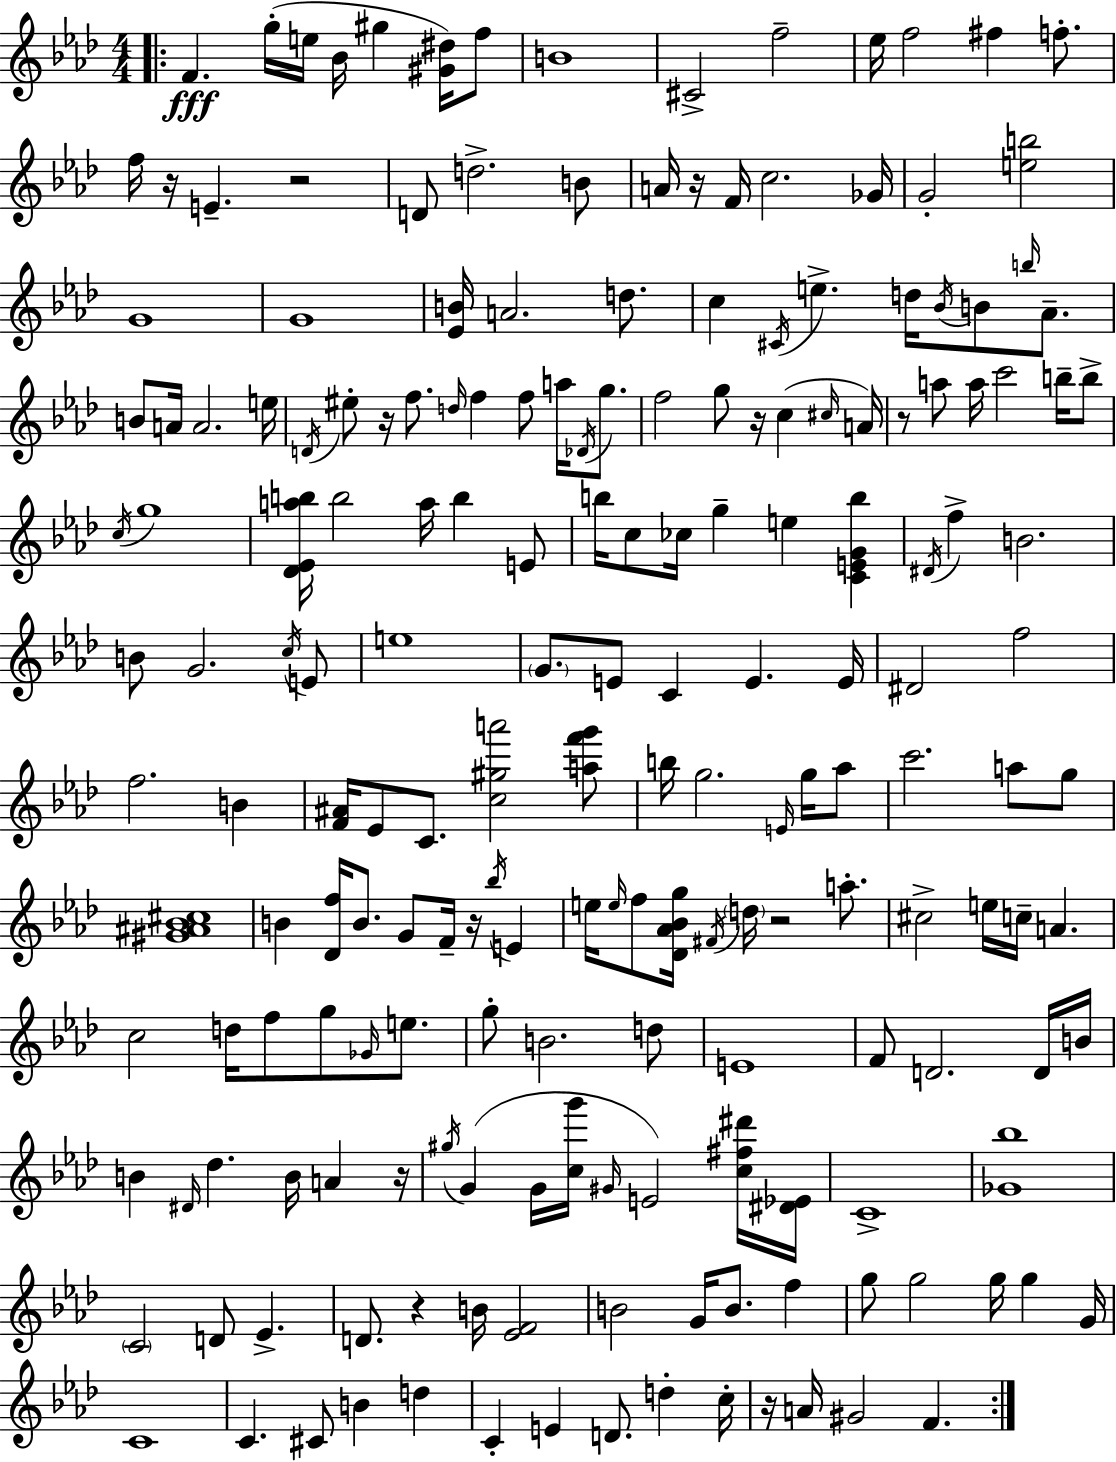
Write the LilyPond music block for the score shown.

{
  \clef treble
  \numericTimeSignature
  \time 4/4
  \key aes \major
  \repeat volta 2 { \bar ".|:" f'4.\fff g''16-.( e''16 bes'16 gis''4 <gis' dis''>16) f''8 | b'1 | cis'2-> f''2-- | ees''16 f''2 fis''4 f''8.-. | \break f''16 r16 e'4.-- r2 | d'8 d''2.-> b'8 | a'16 r16 f'16 c''2. ges'16 | g'2-. <e'' b''>2 | \break g'1 | g'1 | <ees' b'>16 a'2. d''8. | c''4 \acciaccatura { cis'16 } e''4.-> d''16 \acciaccatura { bes'16 } b'8 \grace { b''16 } aes'8.-- | \break b'8 a'16 a'2. e''16 | \acciaccatura { d'16 } eis''8-. r16 f''8. \grace { d''16 } f''4 f''8 a''16 \acciaccatura { des'16 } g''8. | f''2 g''8 r16 c''4( \grace { cis''16 } a'16) | r8 a''8 a''16 c'''2 b''16-- b''8-> | \break \acciaccatura { c''16 } g''1 | <des' ees' a'' b''>16 b''2 a''16 b''4 e'8 | b''16 c''8 ces''16 g''4-- e''4 <c' e' g' b''>4 | \acciaccatura { dis'16 } f''4-> b'2. | \break b'8 g'2. \acciaccatura { c''16 } e'8 | e''1 | \parenthesize g'8. e'8 c'4 e'4. e'16 | dis'2 f''2 | \break f''2. b'4 | <f' ais'>16 ees'8 c'8. <c'' gis'' a'''>2 <a'' f''' g'''>8 | b''16 g''2. \grace { e'16 } g''16 aes''8 | c'''2. a''8 g''8 | \break <gis' ais' bes' cis''>1 | b'4 <des' f''>16 b'8. g'8 f'16-- r16 \acciaccatura { bes''16 } e'4 | e''16 \grace { e''16 } f''8 <des' aes' bes' g''>16 \acciaccatura { fis'16 } \parenthesize d''16 r2 a''8.-. | cis''2-> e''16 c''16-- a'4. | \break c''2 d''16 f''8 g''8 \grace { ges'16 } e''8. | g''8-. b'2. d''8 | e'1 | f'8 d'2. d'16 b'16 | \break b'4 \grace { dis'16 } des''4. b'16 a'4 r16 | \acciaccatura { gis''16 }( g'4 g'16 <c'' g'''>16 \grace { gis'16 } e'2) <c'' fis'' dis'''>16 <dis' ees'>16 | c'1-> | <ges' bes''>1 | \break \parenthesize c'2 d'8 ees'4.-> | d'8. r4 b'16 <ees' f'>2 | b'2 g'16 b'8. f''4 | g''8 g''2 g''16 g''4 g'16 | \break c'1 | c'4. cis'8 b'4 d''4 | c'4-. e'4 d'8. d''4-. c''16-. | r16 a'16 gis'2 f'4. | \break }
}